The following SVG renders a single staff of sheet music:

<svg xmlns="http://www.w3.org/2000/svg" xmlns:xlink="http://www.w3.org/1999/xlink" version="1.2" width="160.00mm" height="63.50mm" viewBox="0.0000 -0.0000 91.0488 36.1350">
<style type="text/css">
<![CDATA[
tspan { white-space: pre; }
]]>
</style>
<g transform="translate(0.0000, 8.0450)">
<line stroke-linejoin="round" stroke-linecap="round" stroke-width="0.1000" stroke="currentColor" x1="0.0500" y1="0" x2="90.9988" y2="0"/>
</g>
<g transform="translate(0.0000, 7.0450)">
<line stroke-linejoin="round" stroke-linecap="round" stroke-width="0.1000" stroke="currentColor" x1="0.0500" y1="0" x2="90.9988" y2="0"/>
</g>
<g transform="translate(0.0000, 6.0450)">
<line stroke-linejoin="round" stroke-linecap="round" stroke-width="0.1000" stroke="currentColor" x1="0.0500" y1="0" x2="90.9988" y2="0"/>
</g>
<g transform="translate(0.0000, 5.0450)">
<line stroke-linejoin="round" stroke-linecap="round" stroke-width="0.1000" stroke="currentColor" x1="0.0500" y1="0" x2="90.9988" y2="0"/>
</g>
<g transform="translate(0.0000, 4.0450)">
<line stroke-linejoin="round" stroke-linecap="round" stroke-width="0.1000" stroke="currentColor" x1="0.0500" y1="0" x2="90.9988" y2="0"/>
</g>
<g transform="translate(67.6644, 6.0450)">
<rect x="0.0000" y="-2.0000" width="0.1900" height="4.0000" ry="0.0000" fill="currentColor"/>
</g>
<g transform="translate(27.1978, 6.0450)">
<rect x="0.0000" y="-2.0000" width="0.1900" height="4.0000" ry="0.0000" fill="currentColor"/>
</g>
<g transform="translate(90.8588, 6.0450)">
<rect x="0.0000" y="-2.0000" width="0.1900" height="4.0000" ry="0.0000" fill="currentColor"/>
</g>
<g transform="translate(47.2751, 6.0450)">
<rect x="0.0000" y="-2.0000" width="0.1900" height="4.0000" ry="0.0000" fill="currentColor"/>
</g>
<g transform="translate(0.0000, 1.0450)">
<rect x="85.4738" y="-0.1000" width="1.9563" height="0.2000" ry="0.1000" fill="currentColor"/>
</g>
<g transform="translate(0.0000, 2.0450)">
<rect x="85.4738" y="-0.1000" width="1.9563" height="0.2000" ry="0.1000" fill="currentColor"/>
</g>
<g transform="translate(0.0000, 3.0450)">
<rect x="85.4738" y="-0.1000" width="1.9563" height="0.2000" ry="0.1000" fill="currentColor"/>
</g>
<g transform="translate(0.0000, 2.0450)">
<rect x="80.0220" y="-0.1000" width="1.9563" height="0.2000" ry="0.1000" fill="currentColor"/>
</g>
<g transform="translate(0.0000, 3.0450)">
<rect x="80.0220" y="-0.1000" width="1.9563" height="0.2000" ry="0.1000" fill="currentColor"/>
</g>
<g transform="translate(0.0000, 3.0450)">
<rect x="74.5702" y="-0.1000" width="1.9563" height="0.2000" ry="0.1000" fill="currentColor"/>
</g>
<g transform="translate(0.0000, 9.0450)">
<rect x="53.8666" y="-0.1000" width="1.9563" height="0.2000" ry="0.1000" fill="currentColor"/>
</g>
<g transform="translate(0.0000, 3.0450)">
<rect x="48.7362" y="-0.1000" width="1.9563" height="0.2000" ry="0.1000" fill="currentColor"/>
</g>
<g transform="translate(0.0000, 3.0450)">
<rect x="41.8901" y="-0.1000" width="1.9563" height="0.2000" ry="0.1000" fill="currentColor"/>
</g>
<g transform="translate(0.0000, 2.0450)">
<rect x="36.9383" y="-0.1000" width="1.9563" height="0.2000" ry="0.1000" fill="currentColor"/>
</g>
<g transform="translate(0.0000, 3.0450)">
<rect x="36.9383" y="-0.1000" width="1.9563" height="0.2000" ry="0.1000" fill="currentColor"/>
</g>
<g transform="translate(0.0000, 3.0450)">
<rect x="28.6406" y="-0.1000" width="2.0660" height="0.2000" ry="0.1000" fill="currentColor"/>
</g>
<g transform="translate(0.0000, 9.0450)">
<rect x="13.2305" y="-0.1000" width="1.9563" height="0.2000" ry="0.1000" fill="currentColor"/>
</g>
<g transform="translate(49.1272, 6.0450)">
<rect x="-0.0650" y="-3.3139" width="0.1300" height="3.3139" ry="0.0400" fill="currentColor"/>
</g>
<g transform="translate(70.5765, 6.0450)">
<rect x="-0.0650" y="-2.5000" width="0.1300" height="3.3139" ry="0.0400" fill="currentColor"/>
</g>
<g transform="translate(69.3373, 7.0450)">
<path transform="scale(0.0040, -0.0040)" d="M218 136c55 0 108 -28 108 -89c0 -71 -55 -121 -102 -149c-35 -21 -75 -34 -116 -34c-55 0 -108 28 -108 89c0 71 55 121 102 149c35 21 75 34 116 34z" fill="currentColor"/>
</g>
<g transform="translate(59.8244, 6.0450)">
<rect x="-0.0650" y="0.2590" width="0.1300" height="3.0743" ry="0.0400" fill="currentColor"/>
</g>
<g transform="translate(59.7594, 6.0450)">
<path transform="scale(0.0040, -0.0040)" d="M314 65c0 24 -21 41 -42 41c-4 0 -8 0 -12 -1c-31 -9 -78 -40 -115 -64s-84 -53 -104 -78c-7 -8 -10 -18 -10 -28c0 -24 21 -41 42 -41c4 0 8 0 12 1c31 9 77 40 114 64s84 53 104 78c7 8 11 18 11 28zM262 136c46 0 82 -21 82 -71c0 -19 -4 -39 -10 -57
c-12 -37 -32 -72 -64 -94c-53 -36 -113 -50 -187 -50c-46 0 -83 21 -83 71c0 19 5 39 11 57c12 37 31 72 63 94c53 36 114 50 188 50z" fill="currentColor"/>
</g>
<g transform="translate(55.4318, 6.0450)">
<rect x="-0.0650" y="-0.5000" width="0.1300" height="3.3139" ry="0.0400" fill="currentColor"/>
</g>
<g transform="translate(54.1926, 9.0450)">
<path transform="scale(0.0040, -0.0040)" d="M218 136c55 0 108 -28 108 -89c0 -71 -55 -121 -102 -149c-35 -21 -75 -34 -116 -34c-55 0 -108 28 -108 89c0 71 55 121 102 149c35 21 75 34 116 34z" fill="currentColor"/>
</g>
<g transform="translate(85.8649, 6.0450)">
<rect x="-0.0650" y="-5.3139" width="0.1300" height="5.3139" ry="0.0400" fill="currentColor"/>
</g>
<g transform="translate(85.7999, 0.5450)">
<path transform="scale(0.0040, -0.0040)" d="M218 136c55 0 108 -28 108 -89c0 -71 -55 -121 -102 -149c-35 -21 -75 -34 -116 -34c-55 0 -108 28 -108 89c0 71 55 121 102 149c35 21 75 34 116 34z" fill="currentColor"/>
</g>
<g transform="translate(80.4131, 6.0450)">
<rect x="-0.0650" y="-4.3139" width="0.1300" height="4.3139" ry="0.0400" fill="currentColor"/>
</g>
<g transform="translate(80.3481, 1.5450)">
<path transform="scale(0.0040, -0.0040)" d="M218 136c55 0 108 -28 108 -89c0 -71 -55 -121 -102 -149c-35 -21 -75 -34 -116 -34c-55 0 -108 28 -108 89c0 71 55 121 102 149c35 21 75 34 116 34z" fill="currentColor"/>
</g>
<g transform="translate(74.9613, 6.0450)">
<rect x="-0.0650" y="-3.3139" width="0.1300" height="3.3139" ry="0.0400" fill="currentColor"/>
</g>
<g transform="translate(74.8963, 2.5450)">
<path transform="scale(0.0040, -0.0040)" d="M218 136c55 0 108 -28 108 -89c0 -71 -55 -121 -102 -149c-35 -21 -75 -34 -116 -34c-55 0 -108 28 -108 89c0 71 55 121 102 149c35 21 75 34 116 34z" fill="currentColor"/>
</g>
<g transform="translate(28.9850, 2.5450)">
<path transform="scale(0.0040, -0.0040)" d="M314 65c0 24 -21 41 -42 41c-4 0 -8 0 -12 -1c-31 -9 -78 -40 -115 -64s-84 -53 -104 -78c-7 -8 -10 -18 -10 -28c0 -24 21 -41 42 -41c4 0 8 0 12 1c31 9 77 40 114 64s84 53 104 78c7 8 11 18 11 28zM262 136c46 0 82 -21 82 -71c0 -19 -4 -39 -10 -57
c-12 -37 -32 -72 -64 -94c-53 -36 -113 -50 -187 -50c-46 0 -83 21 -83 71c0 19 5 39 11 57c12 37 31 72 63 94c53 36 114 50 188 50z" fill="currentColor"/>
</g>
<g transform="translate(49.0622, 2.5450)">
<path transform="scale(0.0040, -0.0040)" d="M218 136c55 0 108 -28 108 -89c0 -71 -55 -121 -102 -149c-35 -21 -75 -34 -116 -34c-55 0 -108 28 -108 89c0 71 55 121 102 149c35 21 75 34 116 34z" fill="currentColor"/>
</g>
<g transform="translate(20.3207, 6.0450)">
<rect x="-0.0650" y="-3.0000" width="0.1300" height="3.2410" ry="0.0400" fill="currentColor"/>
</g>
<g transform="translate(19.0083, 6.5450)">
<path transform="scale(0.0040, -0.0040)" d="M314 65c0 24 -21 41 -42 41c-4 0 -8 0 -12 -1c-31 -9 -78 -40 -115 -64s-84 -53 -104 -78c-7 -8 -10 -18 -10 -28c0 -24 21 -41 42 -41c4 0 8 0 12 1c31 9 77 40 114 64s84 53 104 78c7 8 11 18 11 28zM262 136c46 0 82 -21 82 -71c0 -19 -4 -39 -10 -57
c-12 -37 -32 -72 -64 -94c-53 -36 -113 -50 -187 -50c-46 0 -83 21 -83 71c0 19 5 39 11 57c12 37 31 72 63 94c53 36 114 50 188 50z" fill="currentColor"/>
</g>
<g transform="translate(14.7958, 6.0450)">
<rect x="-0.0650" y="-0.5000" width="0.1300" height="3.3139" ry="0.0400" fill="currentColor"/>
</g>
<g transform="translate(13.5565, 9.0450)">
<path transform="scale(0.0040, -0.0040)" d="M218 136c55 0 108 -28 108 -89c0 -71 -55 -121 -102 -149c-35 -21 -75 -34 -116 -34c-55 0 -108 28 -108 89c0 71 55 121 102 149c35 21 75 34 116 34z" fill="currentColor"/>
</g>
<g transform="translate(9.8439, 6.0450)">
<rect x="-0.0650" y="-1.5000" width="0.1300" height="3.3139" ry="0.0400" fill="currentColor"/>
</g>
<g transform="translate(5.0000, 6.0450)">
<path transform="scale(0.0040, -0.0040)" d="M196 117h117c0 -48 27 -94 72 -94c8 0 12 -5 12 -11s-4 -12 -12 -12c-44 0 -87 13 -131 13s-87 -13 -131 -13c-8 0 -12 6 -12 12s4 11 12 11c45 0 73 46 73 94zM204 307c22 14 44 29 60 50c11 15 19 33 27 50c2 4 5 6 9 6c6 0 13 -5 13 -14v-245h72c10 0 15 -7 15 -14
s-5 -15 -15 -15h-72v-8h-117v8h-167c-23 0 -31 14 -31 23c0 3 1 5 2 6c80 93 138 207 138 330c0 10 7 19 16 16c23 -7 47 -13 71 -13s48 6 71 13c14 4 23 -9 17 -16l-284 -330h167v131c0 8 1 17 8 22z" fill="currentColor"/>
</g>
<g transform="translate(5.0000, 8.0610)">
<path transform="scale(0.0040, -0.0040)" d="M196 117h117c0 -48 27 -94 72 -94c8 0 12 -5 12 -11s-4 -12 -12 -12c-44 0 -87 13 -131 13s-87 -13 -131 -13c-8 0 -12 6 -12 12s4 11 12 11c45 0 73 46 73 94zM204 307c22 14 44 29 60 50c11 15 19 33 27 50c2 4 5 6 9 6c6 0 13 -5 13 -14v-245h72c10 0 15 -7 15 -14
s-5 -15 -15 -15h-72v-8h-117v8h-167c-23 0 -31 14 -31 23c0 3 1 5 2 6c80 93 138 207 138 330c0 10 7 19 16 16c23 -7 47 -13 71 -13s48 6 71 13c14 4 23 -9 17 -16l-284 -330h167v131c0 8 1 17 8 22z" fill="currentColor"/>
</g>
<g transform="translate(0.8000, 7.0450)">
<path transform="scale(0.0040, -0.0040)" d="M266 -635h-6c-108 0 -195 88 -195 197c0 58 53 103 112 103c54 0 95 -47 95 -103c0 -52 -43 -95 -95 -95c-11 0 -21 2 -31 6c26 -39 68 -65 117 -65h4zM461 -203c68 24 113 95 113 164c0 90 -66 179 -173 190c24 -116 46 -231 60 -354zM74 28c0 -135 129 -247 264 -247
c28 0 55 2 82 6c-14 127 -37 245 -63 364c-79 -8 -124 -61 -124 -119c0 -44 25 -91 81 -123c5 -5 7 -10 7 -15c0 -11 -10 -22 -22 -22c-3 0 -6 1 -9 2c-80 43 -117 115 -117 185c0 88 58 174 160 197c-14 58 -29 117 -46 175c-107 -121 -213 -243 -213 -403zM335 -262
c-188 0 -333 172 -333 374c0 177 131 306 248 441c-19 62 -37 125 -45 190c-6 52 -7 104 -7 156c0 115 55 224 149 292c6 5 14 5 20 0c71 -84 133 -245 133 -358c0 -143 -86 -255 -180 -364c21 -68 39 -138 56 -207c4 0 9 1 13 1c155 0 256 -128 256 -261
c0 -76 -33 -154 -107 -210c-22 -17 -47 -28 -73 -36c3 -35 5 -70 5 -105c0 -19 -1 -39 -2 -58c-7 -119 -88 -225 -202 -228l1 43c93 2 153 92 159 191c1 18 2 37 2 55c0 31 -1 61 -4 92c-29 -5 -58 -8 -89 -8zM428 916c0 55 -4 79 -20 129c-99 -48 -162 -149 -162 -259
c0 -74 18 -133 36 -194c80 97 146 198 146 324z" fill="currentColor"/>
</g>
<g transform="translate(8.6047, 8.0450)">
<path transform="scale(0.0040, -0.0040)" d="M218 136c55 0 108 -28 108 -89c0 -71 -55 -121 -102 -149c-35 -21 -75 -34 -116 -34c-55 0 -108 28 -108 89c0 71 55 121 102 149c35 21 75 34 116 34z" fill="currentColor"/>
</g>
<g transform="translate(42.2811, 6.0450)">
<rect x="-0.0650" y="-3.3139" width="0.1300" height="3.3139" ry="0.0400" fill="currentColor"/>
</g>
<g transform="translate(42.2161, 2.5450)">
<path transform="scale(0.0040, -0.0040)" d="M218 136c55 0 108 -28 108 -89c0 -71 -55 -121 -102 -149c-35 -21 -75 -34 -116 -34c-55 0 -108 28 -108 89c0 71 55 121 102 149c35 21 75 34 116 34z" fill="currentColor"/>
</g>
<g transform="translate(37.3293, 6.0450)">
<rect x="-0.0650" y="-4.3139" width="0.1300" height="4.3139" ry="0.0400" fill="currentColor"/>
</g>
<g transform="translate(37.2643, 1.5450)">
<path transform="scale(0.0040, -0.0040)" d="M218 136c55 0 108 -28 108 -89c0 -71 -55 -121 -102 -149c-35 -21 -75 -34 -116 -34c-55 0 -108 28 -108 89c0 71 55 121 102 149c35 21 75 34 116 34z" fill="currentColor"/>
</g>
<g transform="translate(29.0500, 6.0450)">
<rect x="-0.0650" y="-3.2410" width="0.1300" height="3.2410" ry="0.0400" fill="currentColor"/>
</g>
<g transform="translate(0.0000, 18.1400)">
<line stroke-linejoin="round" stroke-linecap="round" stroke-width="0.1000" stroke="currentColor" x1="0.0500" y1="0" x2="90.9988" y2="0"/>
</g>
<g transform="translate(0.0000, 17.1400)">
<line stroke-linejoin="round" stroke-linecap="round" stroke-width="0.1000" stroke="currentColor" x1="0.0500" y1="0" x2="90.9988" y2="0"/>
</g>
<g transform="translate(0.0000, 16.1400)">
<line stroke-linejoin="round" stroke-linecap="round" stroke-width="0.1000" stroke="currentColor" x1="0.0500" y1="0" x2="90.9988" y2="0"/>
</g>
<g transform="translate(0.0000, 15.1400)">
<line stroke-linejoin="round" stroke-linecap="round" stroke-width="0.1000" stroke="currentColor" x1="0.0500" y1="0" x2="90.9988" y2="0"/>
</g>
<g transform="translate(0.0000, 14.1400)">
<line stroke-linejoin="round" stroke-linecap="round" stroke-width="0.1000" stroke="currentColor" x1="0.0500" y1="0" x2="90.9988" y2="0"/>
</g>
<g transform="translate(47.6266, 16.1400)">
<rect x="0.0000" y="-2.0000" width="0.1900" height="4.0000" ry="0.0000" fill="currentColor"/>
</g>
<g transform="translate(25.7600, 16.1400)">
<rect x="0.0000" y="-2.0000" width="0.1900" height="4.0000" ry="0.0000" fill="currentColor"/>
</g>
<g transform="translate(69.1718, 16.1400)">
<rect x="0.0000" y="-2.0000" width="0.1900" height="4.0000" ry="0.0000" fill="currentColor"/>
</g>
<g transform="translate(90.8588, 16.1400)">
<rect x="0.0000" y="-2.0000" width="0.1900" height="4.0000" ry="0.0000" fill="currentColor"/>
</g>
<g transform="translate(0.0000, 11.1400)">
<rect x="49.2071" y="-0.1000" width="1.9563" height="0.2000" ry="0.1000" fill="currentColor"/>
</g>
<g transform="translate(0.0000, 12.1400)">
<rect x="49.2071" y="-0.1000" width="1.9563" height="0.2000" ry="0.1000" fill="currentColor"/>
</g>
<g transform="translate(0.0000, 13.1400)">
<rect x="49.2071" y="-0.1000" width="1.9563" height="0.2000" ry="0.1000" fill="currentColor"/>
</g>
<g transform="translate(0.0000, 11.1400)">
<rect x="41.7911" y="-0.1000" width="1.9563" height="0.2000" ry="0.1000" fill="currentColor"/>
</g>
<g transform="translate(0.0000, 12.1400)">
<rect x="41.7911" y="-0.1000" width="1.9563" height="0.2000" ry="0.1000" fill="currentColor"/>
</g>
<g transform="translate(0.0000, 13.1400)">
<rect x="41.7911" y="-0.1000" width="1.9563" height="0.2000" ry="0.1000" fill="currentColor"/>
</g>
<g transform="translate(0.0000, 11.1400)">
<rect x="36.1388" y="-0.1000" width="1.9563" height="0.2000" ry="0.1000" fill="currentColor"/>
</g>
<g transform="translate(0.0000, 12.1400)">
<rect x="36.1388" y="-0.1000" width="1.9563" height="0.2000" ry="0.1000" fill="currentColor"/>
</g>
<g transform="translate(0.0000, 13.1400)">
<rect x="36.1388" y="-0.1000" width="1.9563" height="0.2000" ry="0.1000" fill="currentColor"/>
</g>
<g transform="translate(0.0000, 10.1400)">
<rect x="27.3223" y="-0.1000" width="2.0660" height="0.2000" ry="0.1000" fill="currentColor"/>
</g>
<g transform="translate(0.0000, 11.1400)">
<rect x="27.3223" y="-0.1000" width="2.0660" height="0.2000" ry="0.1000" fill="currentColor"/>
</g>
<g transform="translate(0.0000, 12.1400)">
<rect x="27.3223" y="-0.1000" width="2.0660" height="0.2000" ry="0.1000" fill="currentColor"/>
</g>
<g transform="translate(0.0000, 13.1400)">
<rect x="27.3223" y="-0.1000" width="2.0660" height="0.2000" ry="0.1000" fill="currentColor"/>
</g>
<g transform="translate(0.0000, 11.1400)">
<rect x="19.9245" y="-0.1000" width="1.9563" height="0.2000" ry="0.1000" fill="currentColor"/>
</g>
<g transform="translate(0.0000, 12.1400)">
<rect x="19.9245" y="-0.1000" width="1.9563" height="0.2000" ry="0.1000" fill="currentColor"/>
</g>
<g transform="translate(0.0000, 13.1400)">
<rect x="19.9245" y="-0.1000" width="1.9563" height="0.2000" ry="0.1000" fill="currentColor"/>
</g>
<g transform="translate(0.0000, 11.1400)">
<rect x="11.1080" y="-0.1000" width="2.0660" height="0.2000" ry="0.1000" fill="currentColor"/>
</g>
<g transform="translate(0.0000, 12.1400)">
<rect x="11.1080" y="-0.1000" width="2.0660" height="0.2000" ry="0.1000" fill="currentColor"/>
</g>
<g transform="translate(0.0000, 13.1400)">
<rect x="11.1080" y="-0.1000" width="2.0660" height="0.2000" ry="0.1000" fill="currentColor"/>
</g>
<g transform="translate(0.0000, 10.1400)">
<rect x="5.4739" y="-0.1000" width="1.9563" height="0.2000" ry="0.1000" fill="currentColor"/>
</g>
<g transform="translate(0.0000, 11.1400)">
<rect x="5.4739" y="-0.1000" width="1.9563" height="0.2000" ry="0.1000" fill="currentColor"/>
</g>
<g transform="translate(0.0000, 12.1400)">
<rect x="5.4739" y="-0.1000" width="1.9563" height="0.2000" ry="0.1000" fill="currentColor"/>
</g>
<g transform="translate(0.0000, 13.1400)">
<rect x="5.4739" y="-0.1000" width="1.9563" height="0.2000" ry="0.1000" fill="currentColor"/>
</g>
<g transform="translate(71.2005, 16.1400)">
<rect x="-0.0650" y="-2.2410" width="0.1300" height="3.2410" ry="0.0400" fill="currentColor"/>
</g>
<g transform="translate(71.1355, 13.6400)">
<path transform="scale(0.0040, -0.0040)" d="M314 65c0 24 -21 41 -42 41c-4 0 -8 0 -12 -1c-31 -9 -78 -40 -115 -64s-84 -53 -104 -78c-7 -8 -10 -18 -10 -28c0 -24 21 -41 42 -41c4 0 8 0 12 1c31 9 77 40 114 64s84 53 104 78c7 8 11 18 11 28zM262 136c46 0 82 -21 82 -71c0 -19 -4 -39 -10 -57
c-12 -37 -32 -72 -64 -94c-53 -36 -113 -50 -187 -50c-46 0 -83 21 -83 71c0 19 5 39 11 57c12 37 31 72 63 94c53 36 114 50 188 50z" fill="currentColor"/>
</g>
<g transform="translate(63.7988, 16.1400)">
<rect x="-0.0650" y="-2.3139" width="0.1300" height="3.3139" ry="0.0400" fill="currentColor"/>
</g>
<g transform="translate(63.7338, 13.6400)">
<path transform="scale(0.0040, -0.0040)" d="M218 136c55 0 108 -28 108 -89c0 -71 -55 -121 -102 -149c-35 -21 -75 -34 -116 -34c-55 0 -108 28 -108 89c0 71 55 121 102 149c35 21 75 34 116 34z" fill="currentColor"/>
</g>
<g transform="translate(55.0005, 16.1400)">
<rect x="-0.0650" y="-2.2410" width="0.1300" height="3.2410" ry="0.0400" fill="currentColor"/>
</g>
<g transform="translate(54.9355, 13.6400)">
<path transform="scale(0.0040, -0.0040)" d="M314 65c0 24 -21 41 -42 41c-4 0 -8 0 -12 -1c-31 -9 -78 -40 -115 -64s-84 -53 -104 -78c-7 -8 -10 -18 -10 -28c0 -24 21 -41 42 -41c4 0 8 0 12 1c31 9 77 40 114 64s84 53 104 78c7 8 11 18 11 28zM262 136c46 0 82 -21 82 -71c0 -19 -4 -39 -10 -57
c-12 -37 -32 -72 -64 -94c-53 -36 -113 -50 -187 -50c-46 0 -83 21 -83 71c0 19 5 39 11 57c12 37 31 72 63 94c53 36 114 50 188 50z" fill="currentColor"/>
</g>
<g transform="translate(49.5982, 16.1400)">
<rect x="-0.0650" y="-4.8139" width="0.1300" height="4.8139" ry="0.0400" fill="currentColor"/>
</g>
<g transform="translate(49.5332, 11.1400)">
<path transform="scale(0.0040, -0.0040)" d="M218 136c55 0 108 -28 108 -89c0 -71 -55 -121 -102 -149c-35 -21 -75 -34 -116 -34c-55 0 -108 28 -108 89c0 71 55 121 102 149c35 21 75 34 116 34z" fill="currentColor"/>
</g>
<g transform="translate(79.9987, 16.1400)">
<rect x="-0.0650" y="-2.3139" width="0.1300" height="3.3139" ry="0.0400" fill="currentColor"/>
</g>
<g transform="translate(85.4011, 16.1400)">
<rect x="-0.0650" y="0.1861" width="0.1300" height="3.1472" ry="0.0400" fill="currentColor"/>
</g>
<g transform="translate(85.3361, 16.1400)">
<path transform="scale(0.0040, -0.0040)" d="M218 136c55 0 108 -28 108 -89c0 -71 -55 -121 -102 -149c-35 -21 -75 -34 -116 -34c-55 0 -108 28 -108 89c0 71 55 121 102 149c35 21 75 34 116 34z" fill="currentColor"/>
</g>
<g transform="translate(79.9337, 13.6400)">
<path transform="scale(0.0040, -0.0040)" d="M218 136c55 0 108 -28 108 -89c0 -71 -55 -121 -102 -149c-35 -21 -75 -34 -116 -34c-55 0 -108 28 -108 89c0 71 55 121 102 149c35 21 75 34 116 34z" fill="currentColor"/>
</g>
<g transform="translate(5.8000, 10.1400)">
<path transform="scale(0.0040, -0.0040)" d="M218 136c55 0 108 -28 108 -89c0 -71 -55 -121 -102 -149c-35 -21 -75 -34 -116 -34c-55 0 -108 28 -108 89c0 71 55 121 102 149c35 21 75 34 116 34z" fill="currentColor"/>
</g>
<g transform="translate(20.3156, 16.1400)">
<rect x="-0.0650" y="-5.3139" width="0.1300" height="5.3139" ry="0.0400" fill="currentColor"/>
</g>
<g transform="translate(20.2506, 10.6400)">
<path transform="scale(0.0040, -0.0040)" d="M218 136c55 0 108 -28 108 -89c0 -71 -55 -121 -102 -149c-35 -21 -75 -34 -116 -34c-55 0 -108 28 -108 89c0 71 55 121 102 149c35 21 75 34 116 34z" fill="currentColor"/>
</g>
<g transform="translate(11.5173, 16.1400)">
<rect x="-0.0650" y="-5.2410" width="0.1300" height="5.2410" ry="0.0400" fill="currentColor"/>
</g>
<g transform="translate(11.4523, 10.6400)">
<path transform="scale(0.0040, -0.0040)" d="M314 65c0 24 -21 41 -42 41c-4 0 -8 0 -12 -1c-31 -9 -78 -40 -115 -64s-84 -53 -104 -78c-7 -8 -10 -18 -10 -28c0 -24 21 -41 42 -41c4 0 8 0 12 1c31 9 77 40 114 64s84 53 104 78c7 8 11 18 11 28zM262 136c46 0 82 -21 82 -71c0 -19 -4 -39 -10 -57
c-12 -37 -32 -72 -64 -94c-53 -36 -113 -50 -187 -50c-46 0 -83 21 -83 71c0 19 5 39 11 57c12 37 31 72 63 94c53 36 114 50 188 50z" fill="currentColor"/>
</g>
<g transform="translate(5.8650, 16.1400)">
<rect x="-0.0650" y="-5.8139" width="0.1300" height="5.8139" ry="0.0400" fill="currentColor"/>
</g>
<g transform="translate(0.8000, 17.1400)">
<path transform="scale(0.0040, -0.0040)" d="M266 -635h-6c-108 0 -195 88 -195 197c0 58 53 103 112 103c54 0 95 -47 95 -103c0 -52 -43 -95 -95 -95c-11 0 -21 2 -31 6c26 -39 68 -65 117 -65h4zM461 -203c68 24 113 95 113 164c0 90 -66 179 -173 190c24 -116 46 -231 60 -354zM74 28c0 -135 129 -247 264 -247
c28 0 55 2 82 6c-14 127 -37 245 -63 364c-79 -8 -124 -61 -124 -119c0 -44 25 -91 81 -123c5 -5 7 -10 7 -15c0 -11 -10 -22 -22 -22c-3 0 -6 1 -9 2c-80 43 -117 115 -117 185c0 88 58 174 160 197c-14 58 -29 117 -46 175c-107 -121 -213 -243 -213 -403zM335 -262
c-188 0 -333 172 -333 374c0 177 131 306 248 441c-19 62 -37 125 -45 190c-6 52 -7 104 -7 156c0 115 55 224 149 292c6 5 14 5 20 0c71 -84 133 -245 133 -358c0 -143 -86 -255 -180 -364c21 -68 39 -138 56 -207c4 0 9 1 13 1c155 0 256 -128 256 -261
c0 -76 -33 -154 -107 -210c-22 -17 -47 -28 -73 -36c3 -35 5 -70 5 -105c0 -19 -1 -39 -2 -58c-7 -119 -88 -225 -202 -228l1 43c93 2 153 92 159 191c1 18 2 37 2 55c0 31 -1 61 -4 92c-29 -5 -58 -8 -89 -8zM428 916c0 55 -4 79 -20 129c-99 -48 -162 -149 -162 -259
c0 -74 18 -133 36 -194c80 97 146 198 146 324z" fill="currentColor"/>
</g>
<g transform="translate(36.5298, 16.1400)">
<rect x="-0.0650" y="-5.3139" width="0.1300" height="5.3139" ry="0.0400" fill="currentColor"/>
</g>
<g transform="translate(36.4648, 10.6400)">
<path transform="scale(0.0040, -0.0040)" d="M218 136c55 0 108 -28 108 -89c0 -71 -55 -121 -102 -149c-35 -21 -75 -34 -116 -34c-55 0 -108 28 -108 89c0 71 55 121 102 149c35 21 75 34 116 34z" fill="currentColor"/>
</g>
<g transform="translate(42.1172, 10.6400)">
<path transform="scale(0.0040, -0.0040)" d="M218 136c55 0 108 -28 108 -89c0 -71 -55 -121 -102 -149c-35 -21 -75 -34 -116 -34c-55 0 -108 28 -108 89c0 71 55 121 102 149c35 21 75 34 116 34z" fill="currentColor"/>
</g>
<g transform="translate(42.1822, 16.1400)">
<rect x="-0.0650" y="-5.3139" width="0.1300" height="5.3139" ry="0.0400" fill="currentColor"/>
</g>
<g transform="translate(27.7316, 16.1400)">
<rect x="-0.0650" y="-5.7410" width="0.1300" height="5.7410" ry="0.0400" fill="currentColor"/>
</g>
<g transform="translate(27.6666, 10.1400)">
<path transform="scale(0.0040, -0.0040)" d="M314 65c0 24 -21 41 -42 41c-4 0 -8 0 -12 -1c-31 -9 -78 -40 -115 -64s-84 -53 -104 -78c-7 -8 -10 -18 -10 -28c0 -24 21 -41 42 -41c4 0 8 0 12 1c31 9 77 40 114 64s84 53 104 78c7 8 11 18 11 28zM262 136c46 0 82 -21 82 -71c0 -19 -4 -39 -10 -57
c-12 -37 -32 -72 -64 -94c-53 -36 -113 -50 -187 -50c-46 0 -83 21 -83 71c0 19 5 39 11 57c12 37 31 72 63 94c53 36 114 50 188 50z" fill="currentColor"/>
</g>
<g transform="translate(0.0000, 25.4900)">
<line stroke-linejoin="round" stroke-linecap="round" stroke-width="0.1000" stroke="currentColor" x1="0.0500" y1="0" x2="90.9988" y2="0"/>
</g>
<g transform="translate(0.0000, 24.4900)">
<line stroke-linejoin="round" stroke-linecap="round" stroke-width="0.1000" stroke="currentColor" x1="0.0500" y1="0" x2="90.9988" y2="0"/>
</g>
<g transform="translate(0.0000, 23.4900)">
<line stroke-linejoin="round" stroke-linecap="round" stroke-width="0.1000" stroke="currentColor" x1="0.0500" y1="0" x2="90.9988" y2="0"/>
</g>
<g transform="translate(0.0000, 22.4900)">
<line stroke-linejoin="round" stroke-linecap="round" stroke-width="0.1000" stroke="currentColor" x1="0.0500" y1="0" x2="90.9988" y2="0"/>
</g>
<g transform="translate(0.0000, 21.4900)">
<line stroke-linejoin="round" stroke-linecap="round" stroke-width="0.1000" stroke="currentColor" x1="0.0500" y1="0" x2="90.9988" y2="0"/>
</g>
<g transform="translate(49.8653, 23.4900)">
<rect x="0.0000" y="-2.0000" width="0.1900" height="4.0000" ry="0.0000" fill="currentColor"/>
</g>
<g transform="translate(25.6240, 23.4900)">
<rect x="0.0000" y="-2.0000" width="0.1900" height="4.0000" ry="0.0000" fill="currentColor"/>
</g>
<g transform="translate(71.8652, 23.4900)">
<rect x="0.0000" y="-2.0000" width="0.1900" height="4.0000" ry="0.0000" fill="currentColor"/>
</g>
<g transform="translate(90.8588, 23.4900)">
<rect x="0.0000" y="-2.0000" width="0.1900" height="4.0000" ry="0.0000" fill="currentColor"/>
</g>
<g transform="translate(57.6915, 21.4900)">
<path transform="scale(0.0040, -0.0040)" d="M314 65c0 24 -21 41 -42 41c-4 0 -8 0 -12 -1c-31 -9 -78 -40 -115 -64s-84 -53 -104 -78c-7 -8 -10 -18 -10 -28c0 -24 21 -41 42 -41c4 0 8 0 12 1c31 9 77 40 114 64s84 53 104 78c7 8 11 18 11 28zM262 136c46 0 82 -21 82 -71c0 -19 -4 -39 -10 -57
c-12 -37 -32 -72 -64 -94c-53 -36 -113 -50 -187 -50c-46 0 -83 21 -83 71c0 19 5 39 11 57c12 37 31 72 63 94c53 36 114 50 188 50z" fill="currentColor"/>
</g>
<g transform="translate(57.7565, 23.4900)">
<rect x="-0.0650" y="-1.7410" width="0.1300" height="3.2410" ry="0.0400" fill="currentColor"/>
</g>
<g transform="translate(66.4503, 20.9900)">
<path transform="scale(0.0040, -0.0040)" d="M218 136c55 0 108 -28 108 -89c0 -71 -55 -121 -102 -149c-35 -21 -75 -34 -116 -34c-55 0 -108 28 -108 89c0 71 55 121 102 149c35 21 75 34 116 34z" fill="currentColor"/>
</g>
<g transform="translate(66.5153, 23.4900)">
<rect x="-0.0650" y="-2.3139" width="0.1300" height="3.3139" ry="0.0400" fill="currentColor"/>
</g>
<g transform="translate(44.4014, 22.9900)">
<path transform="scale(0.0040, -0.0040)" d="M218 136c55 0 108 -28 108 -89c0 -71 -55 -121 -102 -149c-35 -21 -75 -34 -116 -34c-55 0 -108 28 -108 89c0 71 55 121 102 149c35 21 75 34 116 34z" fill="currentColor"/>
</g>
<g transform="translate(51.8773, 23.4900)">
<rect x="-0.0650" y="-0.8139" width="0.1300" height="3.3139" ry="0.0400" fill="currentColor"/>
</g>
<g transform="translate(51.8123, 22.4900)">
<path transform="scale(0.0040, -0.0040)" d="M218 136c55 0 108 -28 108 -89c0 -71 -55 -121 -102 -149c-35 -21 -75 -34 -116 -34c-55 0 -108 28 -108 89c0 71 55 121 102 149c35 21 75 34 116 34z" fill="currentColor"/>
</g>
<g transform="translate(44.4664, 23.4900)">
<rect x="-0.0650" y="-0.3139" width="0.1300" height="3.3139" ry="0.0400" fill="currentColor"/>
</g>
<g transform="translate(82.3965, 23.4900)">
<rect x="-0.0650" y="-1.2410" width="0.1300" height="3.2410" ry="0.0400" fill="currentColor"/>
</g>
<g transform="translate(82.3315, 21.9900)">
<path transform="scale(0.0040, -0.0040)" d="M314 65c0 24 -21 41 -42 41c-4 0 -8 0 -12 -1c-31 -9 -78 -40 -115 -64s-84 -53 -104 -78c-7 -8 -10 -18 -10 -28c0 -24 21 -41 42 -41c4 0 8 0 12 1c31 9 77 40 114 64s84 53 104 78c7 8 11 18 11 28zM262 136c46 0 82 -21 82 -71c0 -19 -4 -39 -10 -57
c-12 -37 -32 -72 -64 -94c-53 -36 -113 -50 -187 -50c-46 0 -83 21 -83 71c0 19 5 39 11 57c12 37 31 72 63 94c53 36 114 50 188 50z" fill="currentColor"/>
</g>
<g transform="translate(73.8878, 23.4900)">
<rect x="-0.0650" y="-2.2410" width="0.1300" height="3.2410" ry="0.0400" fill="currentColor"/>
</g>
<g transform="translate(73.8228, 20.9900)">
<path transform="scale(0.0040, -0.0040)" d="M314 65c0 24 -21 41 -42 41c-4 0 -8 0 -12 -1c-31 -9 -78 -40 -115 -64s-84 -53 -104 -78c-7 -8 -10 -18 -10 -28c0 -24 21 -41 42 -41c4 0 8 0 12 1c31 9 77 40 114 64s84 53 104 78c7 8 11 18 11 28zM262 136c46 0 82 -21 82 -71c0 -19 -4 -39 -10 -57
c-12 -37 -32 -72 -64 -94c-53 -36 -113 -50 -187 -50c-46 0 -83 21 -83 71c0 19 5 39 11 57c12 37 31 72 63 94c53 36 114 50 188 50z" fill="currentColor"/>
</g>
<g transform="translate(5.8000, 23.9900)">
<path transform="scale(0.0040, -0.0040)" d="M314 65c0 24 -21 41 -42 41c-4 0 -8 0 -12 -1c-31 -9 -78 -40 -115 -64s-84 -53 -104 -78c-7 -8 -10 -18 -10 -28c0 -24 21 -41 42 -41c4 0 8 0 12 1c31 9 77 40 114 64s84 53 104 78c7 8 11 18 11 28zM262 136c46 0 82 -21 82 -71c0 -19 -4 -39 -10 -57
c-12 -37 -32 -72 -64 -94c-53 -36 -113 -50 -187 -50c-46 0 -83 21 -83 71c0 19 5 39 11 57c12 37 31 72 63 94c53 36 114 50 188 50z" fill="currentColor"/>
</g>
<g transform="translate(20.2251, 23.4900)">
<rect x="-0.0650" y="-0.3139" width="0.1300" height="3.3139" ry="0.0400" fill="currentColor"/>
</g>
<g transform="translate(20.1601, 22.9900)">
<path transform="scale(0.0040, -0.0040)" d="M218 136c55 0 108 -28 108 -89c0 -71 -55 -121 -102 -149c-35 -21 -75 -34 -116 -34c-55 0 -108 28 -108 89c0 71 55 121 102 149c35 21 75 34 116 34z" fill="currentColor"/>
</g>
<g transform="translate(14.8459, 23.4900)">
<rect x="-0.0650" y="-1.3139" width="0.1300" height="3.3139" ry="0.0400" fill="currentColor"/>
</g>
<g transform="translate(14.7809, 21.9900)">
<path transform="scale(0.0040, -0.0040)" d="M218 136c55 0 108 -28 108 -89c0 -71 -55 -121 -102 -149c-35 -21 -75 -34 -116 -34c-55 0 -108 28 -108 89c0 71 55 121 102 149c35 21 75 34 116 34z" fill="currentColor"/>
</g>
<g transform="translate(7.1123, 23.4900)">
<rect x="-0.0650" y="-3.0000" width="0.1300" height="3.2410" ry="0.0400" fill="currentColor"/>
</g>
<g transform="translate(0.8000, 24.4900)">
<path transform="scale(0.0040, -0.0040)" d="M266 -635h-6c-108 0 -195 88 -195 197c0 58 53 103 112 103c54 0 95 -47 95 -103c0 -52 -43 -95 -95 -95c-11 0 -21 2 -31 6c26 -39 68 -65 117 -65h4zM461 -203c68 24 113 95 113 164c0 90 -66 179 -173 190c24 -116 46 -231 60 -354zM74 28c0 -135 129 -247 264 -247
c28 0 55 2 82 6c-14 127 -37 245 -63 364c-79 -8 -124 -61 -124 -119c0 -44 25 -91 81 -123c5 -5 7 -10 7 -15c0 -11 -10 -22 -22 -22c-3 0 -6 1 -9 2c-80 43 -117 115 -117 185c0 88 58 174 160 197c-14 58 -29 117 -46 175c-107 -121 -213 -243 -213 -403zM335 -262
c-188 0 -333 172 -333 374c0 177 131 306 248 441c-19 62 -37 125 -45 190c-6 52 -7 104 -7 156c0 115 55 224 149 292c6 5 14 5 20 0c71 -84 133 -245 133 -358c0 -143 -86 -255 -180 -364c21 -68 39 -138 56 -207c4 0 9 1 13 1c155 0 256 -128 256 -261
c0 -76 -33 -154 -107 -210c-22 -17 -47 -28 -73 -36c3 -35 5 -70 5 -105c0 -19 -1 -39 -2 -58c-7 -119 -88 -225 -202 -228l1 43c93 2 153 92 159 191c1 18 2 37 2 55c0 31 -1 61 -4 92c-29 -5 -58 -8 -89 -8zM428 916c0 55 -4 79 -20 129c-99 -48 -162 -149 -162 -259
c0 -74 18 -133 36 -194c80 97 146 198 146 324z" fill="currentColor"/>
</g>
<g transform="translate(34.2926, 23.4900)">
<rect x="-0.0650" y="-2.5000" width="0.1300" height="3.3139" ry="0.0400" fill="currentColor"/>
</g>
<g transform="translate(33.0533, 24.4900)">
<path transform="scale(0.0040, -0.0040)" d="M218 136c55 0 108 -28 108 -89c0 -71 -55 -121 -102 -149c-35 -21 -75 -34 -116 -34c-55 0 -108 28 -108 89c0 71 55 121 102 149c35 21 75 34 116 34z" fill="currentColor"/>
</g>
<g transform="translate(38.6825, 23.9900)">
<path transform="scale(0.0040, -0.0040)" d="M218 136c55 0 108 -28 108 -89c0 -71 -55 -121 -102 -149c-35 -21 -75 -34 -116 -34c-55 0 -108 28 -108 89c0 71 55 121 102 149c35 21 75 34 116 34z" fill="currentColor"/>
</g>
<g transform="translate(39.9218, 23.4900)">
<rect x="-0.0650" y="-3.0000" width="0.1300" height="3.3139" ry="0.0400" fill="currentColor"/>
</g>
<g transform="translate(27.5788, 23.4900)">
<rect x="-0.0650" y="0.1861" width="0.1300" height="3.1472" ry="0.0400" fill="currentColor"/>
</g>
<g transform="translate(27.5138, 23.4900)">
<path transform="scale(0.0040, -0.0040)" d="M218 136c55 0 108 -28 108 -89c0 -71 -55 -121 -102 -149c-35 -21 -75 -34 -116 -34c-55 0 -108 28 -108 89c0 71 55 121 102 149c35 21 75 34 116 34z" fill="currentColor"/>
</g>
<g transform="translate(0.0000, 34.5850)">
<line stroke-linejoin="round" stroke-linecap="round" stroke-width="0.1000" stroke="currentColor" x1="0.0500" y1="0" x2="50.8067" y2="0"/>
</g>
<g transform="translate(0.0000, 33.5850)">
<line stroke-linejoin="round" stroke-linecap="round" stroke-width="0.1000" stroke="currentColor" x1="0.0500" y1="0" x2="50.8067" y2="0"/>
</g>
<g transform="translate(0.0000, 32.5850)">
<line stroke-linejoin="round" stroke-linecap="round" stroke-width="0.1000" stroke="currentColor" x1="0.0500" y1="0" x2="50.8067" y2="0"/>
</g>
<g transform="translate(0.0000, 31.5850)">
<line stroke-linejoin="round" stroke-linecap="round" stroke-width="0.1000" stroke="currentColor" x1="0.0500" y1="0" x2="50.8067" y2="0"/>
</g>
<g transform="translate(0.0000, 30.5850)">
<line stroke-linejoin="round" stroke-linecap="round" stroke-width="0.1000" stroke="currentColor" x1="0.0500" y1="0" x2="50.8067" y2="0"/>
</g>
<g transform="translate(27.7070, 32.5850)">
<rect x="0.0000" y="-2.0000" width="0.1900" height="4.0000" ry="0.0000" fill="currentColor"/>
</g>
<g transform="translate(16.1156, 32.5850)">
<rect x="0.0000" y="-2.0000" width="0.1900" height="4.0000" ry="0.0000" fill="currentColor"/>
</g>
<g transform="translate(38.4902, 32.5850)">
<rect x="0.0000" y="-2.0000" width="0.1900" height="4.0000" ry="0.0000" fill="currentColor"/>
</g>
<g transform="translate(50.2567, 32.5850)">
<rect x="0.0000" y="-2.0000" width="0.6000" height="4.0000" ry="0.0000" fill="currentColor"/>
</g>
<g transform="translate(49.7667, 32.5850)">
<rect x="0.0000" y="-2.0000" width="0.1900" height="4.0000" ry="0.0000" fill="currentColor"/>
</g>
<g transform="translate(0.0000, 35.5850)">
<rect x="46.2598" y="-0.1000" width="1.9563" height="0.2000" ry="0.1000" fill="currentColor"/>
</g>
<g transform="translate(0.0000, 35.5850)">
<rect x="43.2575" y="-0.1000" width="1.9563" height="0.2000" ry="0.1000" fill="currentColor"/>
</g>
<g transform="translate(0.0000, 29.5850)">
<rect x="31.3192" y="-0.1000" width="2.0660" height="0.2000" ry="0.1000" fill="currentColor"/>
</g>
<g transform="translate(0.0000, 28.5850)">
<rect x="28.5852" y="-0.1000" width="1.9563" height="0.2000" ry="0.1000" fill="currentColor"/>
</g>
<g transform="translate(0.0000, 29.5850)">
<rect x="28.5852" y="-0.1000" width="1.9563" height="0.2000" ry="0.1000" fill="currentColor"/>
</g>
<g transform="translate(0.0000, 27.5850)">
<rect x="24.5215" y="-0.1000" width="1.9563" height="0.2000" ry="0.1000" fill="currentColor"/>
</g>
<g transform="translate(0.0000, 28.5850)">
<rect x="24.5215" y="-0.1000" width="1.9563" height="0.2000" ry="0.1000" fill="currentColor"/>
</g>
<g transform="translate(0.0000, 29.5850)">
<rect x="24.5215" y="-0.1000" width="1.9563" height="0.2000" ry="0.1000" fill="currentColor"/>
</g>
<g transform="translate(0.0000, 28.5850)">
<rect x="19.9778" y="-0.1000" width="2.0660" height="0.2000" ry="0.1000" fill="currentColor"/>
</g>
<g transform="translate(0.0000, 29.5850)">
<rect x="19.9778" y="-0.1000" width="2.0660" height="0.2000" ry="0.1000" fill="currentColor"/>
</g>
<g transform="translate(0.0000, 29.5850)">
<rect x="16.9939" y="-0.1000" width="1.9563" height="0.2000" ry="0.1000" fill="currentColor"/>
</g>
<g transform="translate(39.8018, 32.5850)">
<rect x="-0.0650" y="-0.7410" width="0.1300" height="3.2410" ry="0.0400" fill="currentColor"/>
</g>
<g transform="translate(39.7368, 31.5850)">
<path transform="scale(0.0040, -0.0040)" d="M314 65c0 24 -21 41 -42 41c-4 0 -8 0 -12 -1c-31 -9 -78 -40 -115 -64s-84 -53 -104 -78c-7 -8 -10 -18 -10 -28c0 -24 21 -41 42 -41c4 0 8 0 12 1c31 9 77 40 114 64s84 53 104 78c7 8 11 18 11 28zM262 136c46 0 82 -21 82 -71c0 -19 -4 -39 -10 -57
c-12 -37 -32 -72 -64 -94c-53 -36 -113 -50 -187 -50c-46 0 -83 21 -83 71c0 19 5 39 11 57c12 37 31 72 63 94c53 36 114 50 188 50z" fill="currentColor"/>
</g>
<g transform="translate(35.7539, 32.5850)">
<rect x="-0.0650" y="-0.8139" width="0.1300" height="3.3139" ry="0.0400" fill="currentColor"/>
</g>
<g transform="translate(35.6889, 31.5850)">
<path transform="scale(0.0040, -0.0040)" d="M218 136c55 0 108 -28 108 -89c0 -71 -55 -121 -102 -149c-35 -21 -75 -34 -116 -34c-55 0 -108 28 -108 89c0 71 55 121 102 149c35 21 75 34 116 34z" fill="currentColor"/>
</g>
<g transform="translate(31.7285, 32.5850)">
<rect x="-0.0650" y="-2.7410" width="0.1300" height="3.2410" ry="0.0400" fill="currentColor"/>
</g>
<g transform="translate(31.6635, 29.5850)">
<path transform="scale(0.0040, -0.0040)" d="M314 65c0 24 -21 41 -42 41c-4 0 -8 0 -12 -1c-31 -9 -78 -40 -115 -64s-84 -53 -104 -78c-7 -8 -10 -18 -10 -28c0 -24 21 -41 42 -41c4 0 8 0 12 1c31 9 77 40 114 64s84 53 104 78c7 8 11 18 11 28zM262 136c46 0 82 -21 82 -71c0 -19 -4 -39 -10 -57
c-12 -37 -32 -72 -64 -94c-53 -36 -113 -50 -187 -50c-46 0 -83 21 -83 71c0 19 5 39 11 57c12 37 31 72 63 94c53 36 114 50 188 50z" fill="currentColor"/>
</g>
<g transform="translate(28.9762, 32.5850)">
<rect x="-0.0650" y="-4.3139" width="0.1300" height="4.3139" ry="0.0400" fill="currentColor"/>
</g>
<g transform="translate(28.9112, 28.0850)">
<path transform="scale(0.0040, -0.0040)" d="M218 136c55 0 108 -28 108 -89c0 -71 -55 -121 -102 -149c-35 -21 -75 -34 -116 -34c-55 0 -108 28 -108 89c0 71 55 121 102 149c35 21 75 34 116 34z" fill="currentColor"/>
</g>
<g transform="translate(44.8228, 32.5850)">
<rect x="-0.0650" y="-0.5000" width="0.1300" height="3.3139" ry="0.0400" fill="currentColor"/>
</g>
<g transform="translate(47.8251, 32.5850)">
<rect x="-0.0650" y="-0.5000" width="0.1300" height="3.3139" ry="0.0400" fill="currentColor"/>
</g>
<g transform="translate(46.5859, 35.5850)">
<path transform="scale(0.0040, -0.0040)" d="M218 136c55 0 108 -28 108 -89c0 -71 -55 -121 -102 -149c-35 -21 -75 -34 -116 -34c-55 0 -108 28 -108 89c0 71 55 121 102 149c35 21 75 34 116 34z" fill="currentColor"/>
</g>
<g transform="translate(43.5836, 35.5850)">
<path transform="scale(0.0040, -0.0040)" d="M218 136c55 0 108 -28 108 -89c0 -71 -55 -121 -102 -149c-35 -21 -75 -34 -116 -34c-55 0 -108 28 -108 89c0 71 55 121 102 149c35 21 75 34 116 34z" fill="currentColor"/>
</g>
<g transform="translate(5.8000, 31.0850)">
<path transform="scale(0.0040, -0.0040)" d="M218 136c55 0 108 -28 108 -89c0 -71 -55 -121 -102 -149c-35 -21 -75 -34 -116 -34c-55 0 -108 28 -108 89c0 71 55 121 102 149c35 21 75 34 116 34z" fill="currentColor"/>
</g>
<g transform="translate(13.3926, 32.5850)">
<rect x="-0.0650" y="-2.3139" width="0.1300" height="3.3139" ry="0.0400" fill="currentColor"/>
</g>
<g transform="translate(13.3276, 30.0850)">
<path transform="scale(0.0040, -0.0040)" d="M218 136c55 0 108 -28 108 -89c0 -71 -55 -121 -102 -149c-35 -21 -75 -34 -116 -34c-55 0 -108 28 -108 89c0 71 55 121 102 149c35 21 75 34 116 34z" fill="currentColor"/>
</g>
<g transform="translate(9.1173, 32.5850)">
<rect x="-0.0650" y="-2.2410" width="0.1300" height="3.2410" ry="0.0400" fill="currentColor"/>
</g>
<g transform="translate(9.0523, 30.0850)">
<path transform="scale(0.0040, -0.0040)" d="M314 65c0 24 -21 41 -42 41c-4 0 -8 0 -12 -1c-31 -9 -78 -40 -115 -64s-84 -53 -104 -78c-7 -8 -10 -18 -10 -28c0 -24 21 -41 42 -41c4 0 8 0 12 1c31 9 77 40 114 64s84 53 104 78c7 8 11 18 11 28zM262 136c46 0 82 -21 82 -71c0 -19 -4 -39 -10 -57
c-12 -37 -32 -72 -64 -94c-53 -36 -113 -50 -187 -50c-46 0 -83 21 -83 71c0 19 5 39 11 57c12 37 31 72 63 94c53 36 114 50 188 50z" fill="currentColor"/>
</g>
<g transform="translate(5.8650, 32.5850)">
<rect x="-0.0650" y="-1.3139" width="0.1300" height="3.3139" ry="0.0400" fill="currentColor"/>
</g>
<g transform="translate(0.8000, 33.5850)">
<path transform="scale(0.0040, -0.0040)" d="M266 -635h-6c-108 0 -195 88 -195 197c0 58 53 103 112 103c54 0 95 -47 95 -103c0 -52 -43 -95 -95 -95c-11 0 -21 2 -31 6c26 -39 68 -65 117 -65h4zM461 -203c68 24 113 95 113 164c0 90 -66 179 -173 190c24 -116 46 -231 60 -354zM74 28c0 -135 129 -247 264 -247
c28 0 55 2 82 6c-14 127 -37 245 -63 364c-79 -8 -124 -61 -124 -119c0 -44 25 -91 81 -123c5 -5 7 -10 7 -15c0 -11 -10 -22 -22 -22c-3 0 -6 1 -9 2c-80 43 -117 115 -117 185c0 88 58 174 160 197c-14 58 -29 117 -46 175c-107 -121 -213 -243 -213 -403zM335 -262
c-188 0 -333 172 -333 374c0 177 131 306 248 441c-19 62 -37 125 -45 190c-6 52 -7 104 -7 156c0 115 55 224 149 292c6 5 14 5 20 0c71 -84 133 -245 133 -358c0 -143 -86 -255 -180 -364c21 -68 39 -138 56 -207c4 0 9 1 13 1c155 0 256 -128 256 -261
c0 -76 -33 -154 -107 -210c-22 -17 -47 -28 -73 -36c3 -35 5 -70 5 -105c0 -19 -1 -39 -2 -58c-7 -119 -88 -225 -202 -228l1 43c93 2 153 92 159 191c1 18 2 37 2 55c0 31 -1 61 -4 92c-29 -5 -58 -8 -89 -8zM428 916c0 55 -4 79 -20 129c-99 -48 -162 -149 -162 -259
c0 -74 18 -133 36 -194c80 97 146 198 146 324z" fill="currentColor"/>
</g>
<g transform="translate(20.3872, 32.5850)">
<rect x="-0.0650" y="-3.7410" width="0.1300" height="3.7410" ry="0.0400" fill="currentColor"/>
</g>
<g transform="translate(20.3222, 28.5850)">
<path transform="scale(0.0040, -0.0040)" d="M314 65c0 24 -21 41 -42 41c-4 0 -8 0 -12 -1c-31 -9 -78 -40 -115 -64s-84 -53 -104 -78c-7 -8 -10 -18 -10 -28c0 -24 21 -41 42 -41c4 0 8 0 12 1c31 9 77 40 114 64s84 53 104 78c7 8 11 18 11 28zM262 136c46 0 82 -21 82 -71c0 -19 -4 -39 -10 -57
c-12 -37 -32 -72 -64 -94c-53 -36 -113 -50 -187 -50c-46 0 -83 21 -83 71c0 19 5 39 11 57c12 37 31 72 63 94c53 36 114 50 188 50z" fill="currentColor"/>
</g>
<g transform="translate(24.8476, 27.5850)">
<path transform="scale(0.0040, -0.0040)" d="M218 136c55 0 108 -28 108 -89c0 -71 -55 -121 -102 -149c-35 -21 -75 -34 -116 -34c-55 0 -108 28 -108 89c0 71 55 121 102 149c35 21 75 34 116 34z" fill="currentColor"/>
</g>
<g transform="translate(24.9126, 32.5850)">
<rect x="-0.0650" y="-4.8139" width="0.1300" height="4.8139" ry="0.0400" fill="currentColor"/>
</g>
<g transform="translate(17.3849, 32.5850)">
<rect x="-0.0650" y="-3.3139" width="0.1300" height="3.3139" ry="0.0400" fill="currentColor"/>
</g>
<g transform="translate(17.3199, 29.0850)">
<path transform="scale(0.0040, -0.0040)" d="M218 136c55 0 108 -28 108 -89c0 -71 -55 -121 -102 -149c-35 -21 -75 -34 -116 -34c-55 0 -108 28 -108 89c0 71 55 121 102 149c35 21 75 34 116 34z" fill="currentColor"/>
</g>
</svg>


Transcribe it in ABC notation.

X:1
T:
M:4/4
L:1/8
K:C
E2 C2 A4 | b4 d'2 b2 | b2 C2 B4 | G2 b2 d'2 f'2 |
g'2 f'4 f'2 | g'4 f'2 f'2 | e'2 g4 g2 | g4 g2 B2 |
A4 e2 c2 | B2 G2 A2 c2 | d2 f4 g2 | g4 e4 |
e2 g4 g2 | b2 c'4 e'2 | d'2 a4 d2 | d4 C2 C2 |]